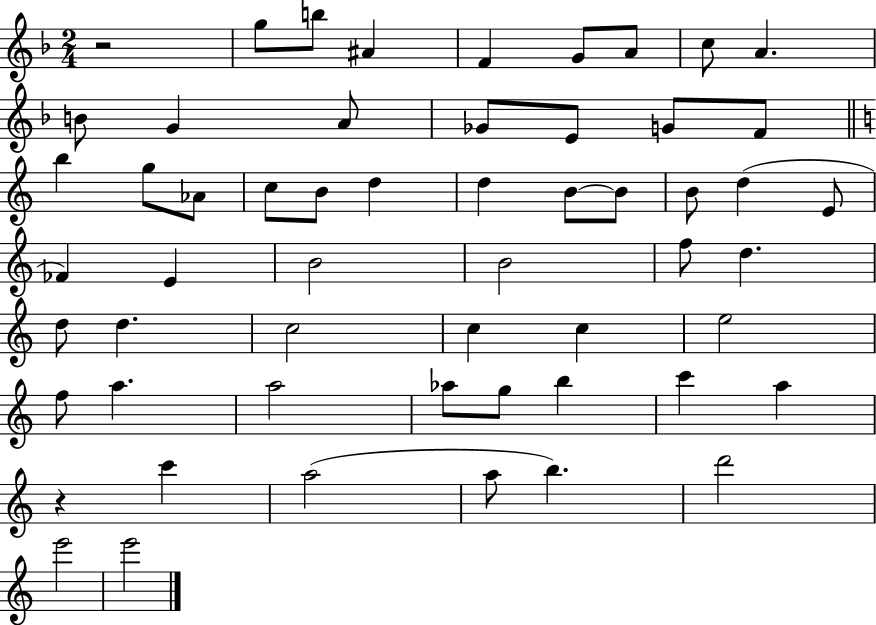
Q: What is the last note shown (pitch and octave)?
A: E6